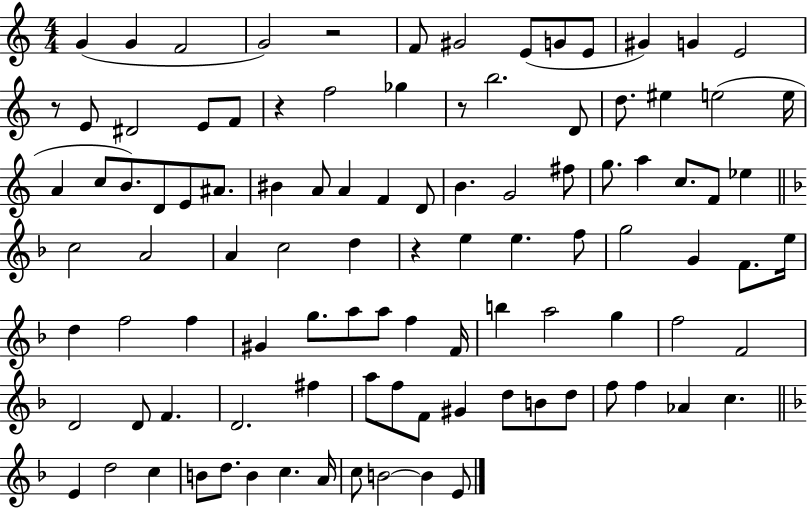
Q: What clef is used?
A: treble